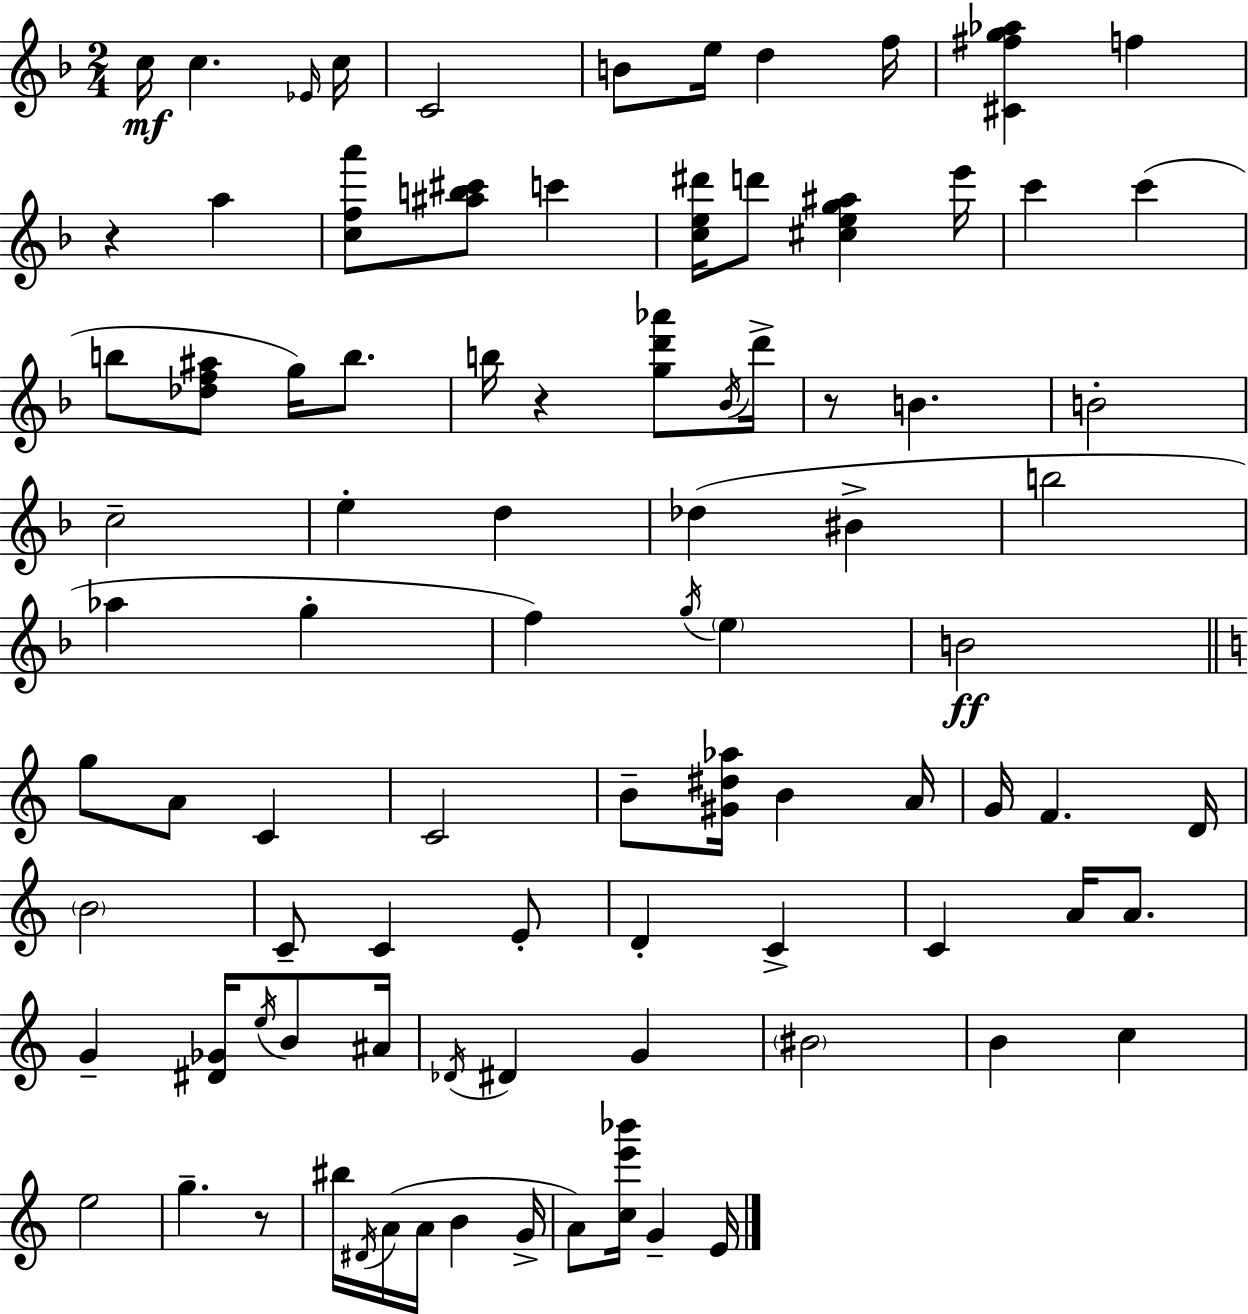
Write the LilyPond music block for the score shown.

{
  \clef treble
  \numericTimeSignature
  \time 2/4
  \key f \major
  c''16\mf c''4. \grace { ees'16 } c''16 | c'2 | b'8 e''16 d''4 f''16 | <cis' fis'' g'' aes''>4 f''4 | \break r4 a''4 | <c'' f'' a'''>8 <ais'' b'' cis'''>8 c'''4 | <c'' e'' dis'''>16 d'''8 <cis'' e'' g'' ais''>4 e'''16 | c'''4 c'''4( | \break b''8 <des'' f'' ais''>8 g''16) b''8. | b''16 r4 <g'' d''' aes'''>8 \acciaccatura { bes'16 } d'''16-> | r8 b'4. | b'2-. | \break c''2-- | e''4-. d''4 | des''4( bis'4-> | b''2 | \break aes''4 g''4-. | f''4) \acciaccatura { g''16 } \parenthesize e''4 | b'2\ff | \bar "||" \break \key c \major g''8 a'8 c'4 | c'2 | b'8-- <gis' dis'' aes''>16 b'4 a'16 | g'16 f'4. d'16 | \break \parenthesize b'2 | c'8-- c'4 e'8-. | d'4-. c'4-> | c'4 a'16 a'8. | \break g'4-- <dis' ges'>16 \acciaccatura { e''16 } b'8 ais'16 | \acciaccatura { des'16 } dis'4 g'4 | \parenthesize bis'2 | b'4 c''4 | \break e''2 | g''4.-- r8 | bis''16 \acciaccatura { dis'16 } a'16( a'16 b'4 g'16-> | a'8) <c'' e''' bes'''>16 g'4-- e'16 | \break \bar "|."
}